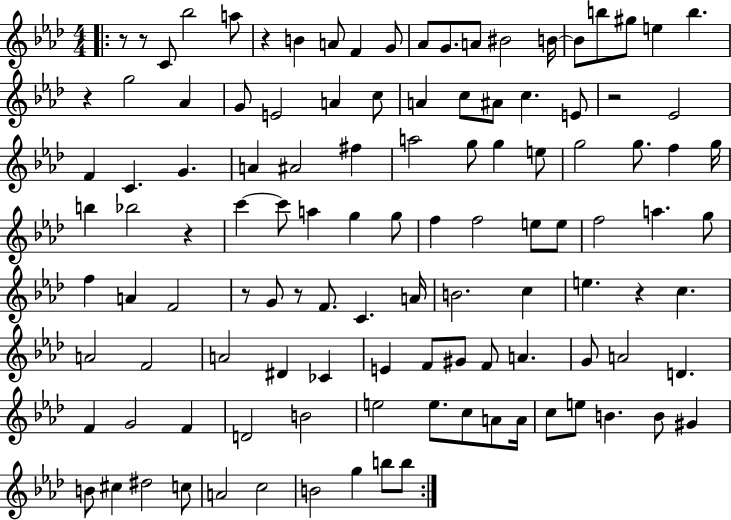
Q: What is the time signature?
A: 4/4